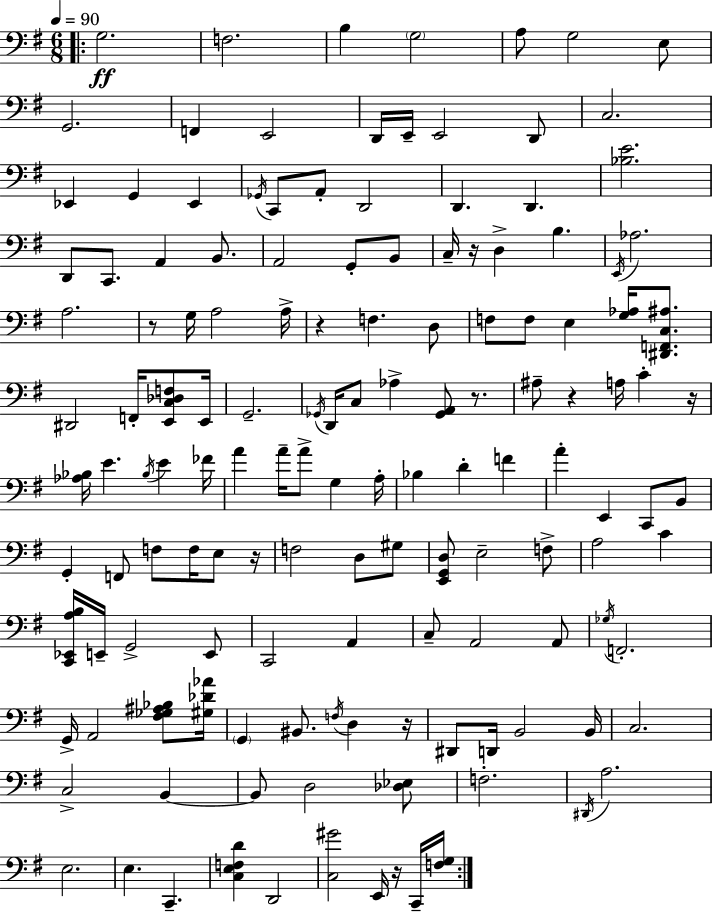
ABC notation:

X:1
T:
M:6/8
L:1/8
Q:1/4=90
K:G clef=bass
|: !ff!G,6 | =F,6 | B,2 G,4 | A, G,4 E, |
G,,6 | =F,,2 E,,4 | D,,/2 !tenuto!E,,/2 E,,4 D,, | C,6 |
_E,,2 G,,2 _E,,2 | {/_G,,/2} C,, .A,, D,,4 | D,,3 D,,3 | [_B,E]6 |
D,, C,,3/2 A,,2 B,,3/2 | A,,4 .G,, B,, | !tenuto!C,/2 z/2 !accent!D,2 B,3 | {/E,,/2} _A,6 |
A,6 | z G,/2 A,4 !accent!A,/2 | z2 =F,3 D, | =F, =F, E,2 [G,_A,]/2 [^D,,=F,,C,^A,]3/2 |
^D,,4 .=F,,/2 [E,,C,_D,=F,] E,,/2 | !tenuto!G,,6 | {/_G,,/2} D,,/2 C, !accent!_A,2 [_G,,=A,,] z3/2 | !tenuto!^A, z2 =A,/2 .C2 z/2 |
[_A,_B,]/2 E3 {/_B,/2} E2 _F/2 | A2 !tenuto!A/2 !accent!A G,2 .A,/2 | _B,2 .D2 =F2 | .A2 E,,2 C,, B,, |
.G,,2 =F,, =F, =F,/2 E, z/2 | =F,4 D, ^G, | [E,,G,,D,] !tenuto!E,4 !accent!=F, | A,4 C2 |
[C,,_E,,A,B,]/2 !tenuto!=E,,/2 !accent!G,,4 =E,, | C,,4 A,,2 | !tenuto!C, A,,4 A,, | {/_G,/2} .=F,,6 |
!accent!G,,/2 A,,4 [F,_G,^A,_B,] [^G,_D_A]/2 | G,,2 ^B,,3/2 {/=F,/2} D,2 z/2 | ^D,, =D,,/2 B,,4 B,,/2 | C,6 |
!accent!C,4 B,,2- | B,, D,4 [_D,_E,] | .=F,6 | {/^D,,/2} A,6 |
E,6 | E,3 !tenuto!C,,3 | [C,E,=F,D]2 D,,4 | [C,^G]4 E,,/2 z/2 !tenuto!C,,/2 [=F,=G,]/2 :|